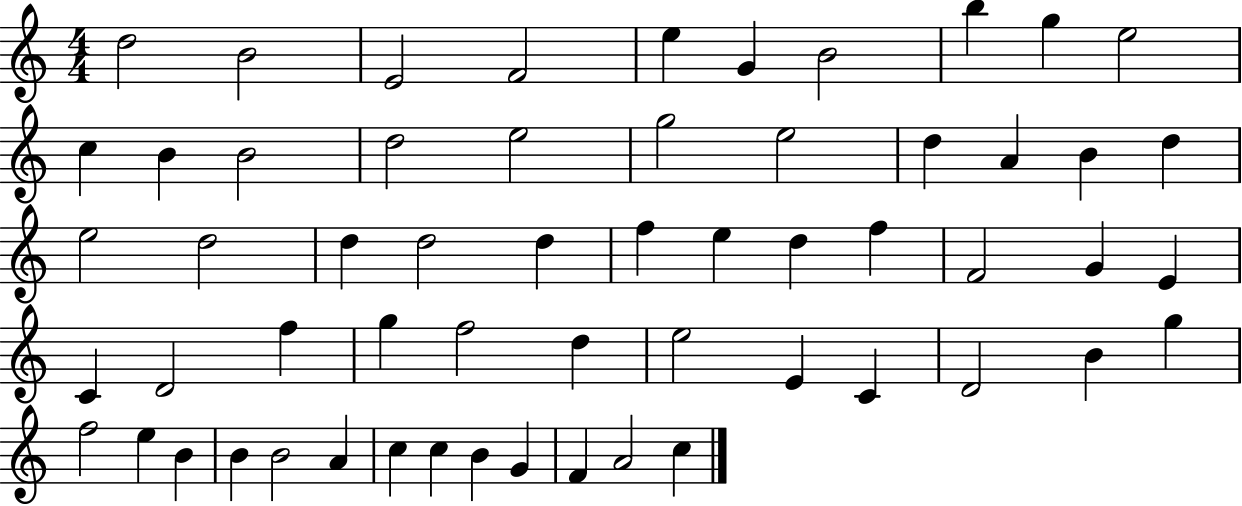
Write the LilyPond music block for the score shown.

{
  \clef treble
  \numericTimeSignature
  \time 4/4
  \key c \major
  d''2 b'2 | e'2 f'2 | e''4 g'4 b'2 | b''4 g''4 e''2 | \break c''4 b'4 b'2 | d''2 e''2 | g''2 e''2 | d''4 a'4 b'4 d''4 | \break e''2 d''2 | d''4 d''2 d''4 | f''4 e''4 d''4 f''4 | f'2 g'4 e'4 | \break c'4 d'2 f''4 | g''4 f''2 d''4 | e''2 e'4 c'4 | d'2 b'4 g''4 | \break f''2 e''4 b'4 | b'4 b'2 a'4 | c''4 c''4 b'4 g'4 | f'4 a'2 c''4 | \break \bar "|."
}